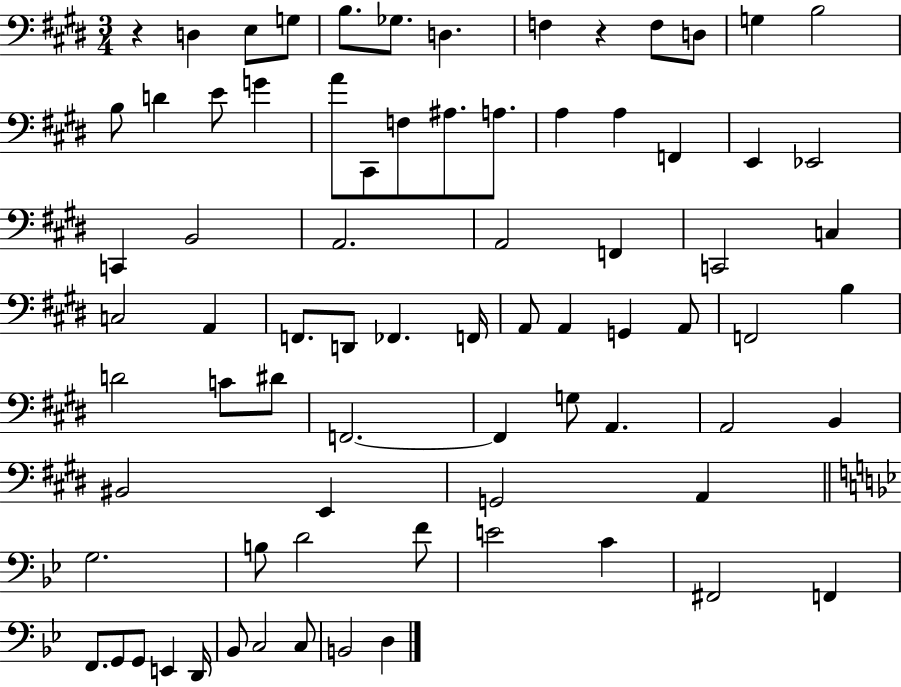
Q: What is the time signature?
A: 3/4